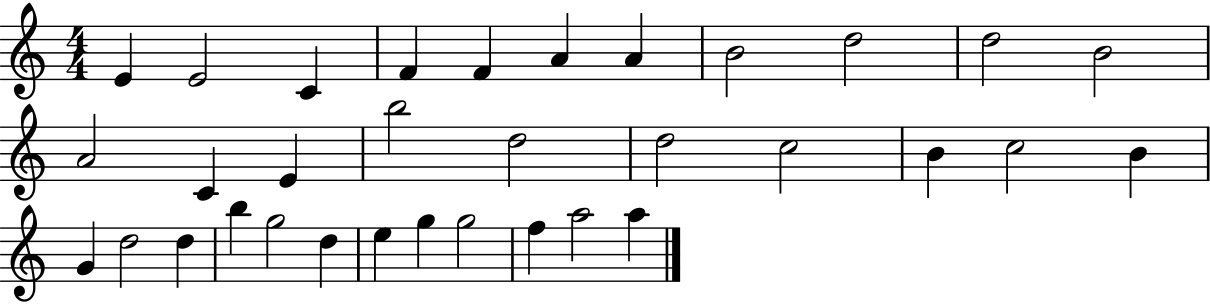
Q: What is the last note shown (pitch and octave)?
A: A5